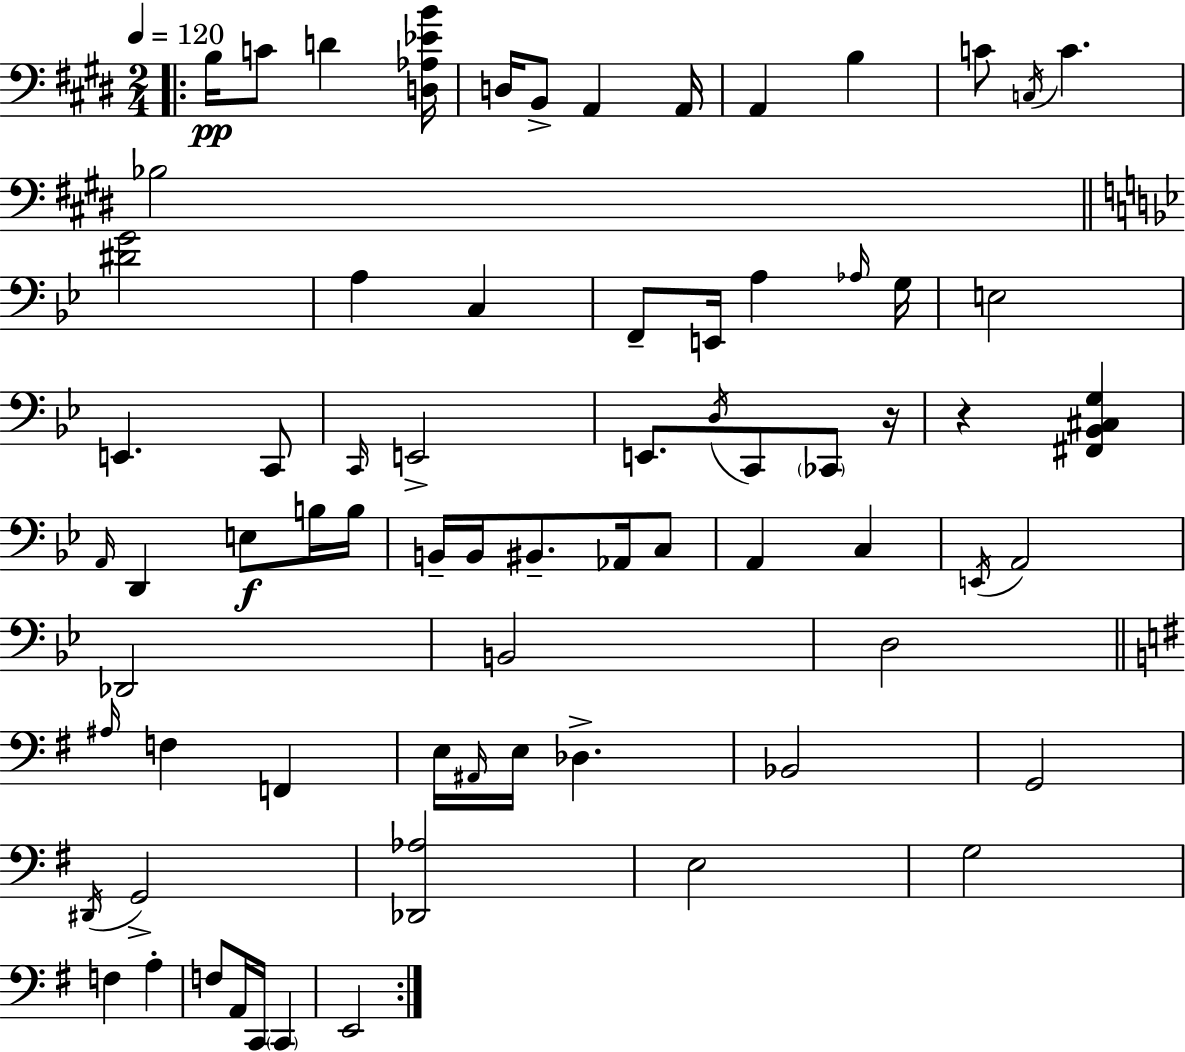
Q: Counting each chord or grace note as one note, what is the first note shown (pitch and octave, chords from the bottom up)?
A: B3